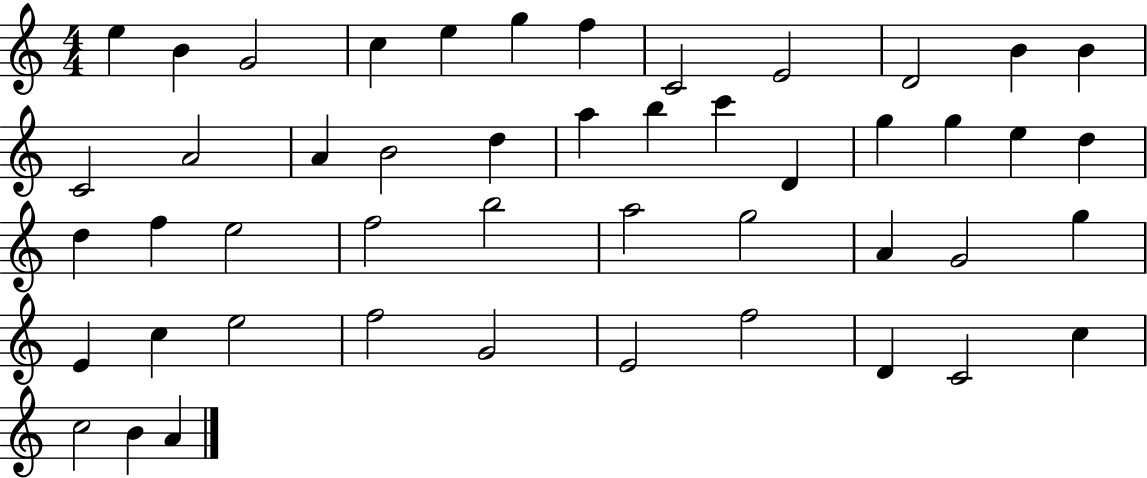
E5/q B4/q G4/h C5/q E5/q G5/q F5/q C4/h E4/h D4/h B4/q B4/q C4/h A4/h A4/q B4/h D5/q A5/q B5/q C6/q D4/q G5/q G5/q E5/q D5/q D5/q F5/q E5/h F5/h B5/h A5/h G5/h A4/q G4/h G5/q E4/q C5/q E5/h F5/h G4/h E4/h F5/h D4/q C4/h C5/q C5/h B4/q A4/q